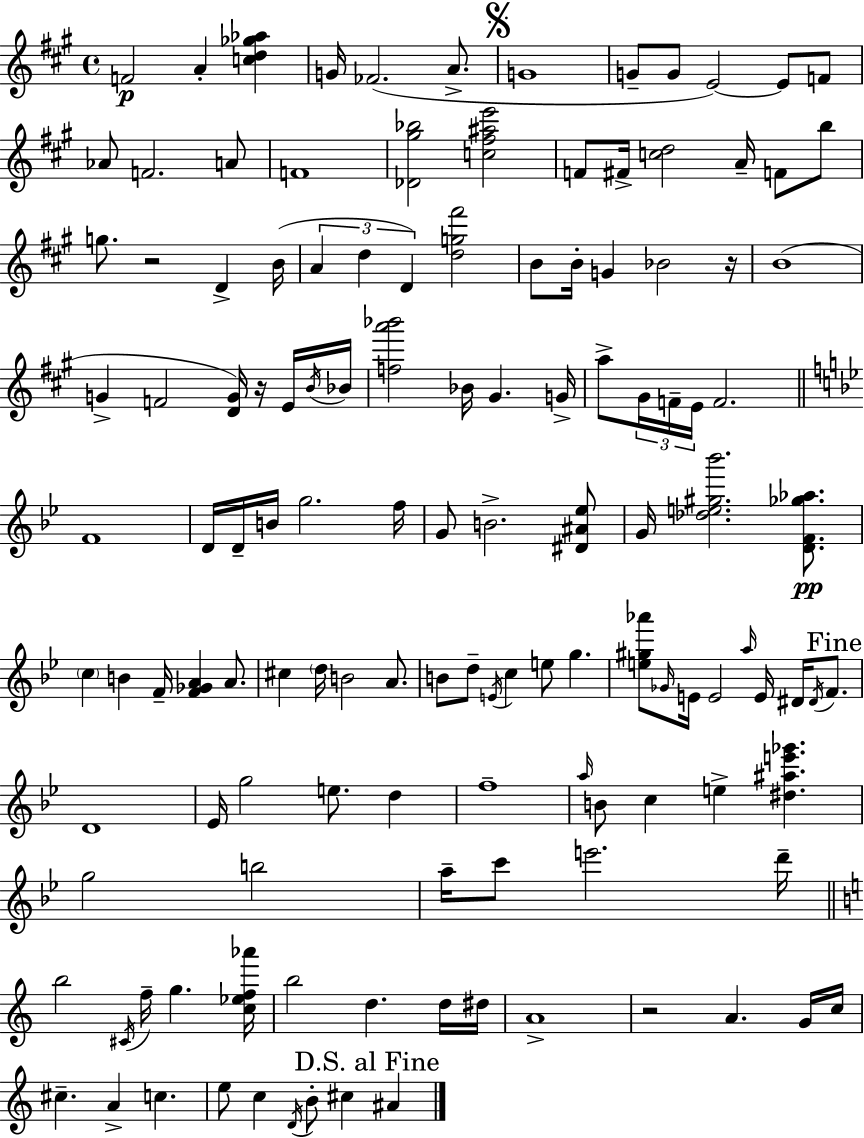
X:1
T:
M:C
L:1/8
K:A
!p!=F4 .A2 [=cd_g_a]2 | =G/2 (_F6 !accent!A3/2 !segno!| =G8 | !tenuto!=G =G E4-) E =F |
_A =F6 =A | =F8 | [_Dg_b]4 [=cf^ae']4 | =F !accent!^F/2 [=cd]4 !tenuto!A/2 =F b |
=g3/2 z4 !accent!D2 (B/2 | (3A2 d2 D2) [d=gf']4 | B .B/2 =G2 _B4 z/2 | (B8 |
!accent!=G2 =F4 [D=G]/2) z/2 E/2 {/B/2} _B/2 | [=fa'_b']4 _B/2 G3 !accent!=G/2 | !accent!a (3G/2 !tenuto!=F/2 E/2 =F6 ||
K:Bb
F8 | D/2 !tenuto!D/2 =B/2 g6 f/2 | G !accent!=B6 [^D^Ae] | G/2 [_d=e^gb']6 !pp![=DF_g_a]3/2 |
c2 =B2 !tenuto!F/2 [F_GA]2 A3/2 | ^c2 d/2 =B4 A3/2 | =B !tenuto!d {/=E/2} c2 =e g3 | [=e^g_a'] {_G/2} =E/2 =E4 {=a/2} =E/2 ^D/2 {/^D/2} F3/2 "^Fine"|
D8 | E/2 g4 =e3/2 d2 | !tenuto!f8 | {a/2} =B c2 !accent!=e2 [^d^a=e'_g']3 |
g4 =b4 | !tenuto!a/2 c' =e'6 !tenuto!d'/2 ||
K:Am
b4 {/^C/2} !tenuto!f/2 g3 [=c_ef_a']/2 | b4 d3 d/2 ^d/2 | !accent!A8 | z4 A3 G/2 c/2 |
!tenuto!^c3 !accent!A2 =c3 | e c2 {/D/2} .B ^c2 ^A2 "^D.S. al Fine"|]